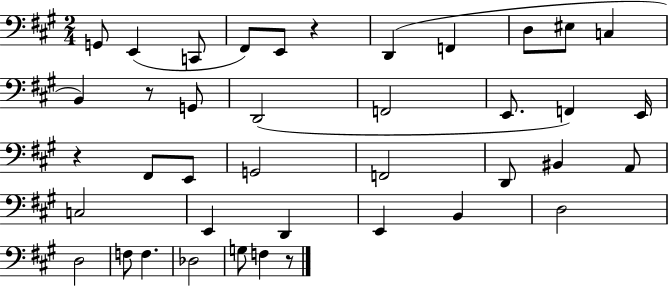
X:1
T:
M:2/4
L:1/8
K:A clef=bass
=G,, (E,,2 =C,, | F,,) E,, z2 | (D,,2 =F,,2 | D, ^E, =C,2 |
B,,2) z =G,, | (D,,4 | =F,,4 | E,,3/2 =F,,2) E,,/2 |
z2 F,, E,, | =G,,4 | =F,,4 | D,, ^B,,2 A,, |
=C,4 | E,,2 D,,2 | E,,2 B,,2 | D,4 |
D,4 | =F, =F,3 | _D,4 | =G, =F,2 z |]